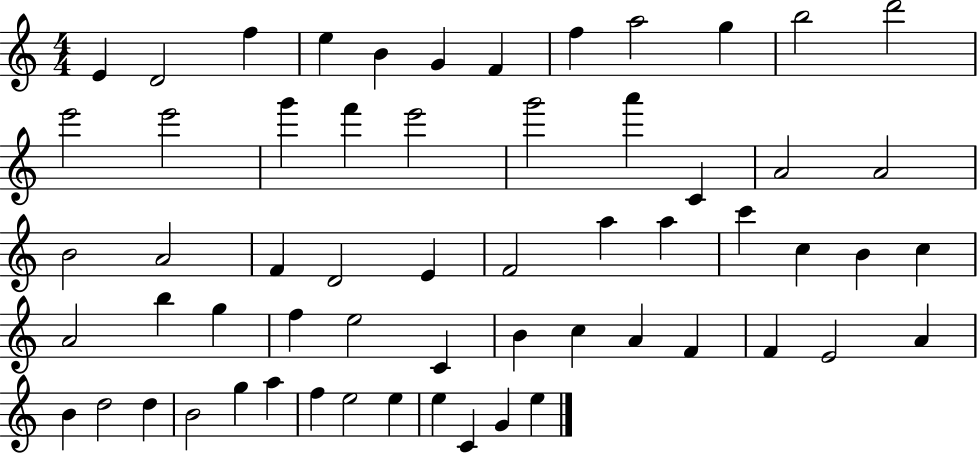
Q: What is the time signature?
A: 4/4